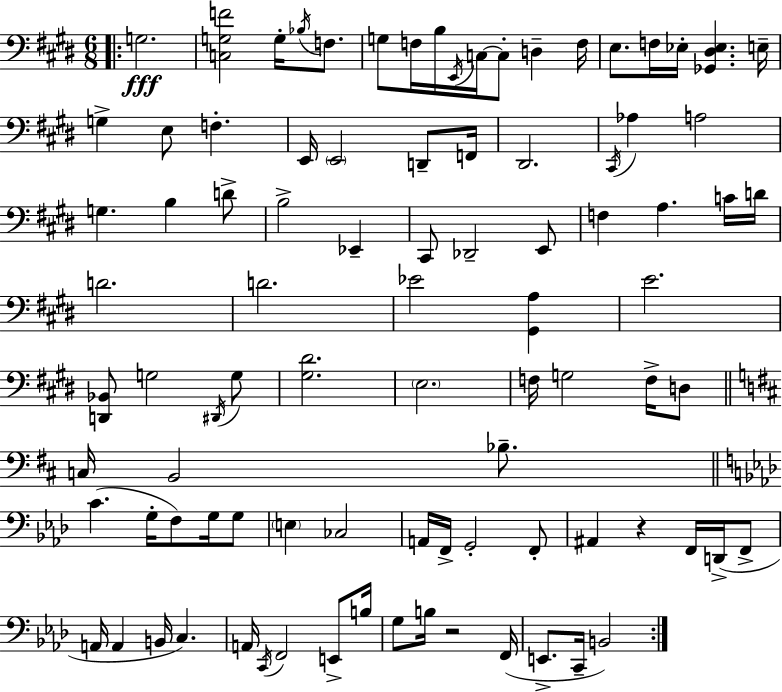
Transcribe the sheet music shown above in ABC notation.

X:1
T:
M:6/8
L:1/8
K:E clef=bass
|: !fff!=G,6 | [=C,=G,=F]4 .=G,/2 {/_B,/2} =F,3/2 | =G, =F,/2 B,/2 {/E,,/2} =C,/2- .=C, !tenuto!=D,2 =F,/2 | E,3/2 =F,/2 ._E,/2 [_G,,D,_E,]3 !tenuto!=E,/2 |
!accent!=G,2 E, .=F,3 | E,,/2 E,,4 !tenuto!=D,, =F,,/2 | D,,6 | {/C,,/2} _A,2 =A,4 |
=G,3 B,2 !accent!=D | !accent!B,4 !tenuto!_E,,2 | C,, !tenuto!_D,,4 E,, | =F,2 A,3 =C/2 =D/2 |
=D6 | =D6 | _E4 [G,,A,]2 | E6 |
[=D,,_B,,] =G,4 {/^D,,/2} =G, | [G,D]6 | E,6 | =F,/2 =G,4 !accent!=F,/2 =D, ||
K:D clef=bass
=C,/2 B,,4 !tenuto!_B,3/2 ||
K:Ab clef=bass
(C3 .G,/2 F,) G,/2 G, | =E,2 _C,4 | =A,,/2 !accent!F,,/2 .G,,4 .F,, | ^A,,2 z2 F,,/2 (!accent!=D,,/2 !accent!F,, |
=A,,/2 =A,,2 =B,,/2 C,3) | =A,,/2 {/C,,/2} F,,4 !accent!=E,, =B,/2 | G, =B,/2 z4 (F,,/2 | !accent!=E,,3/2 !tenuto!C,,/2 =B,,4) :|